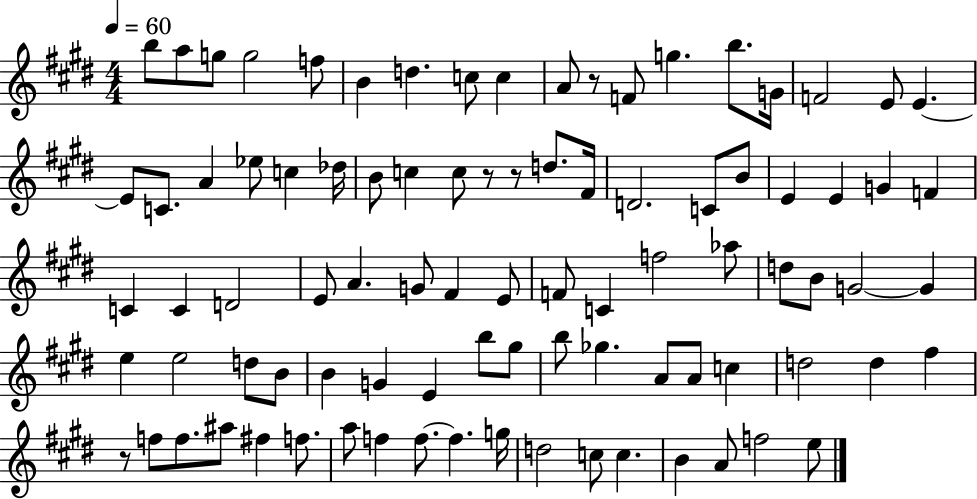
{
  \clef treble
  \numericTimeSignature
  \time 4/4
  \key e \major
  \tempo 4 = 60
  b''8 a''8 g''8 g''2 f''8 | b'4 d''4. c''8 c''4 | a'8 r8 f'8 g''4. b''8. g'16 | f'2 e'8 e'4.~ | \break e'8 c'8. a'4 ees''8 c''4 des''16 | b'8 c''4 c''8 r8 r8 d''8. fis'16 | d'2. c'8 b'8 | e'4 e'4 g'4 f'4 | \break c'4 c'4 d'2 | e'8 a'4. g'8 fis'4 e'8 | f'8 c'4 f''2 aes''8 | d''8 b'8 g'2~ g'4 | \break e''4 e''2 d''8 b'8 | b'4 g'4 e'4 b''8 gis''8 | b''8 ges''4. a'8 a'8 c''4 | d''2 d''4 fis''4 | \break r8 f''8 f''8. ais''8 fis''4 f''8. | a''8 f''4 f''8.~ f''4. g''16 | d''2 c''8 c''4. | b'4 a'8 f''2 e''8 | \break \bar "|."
}